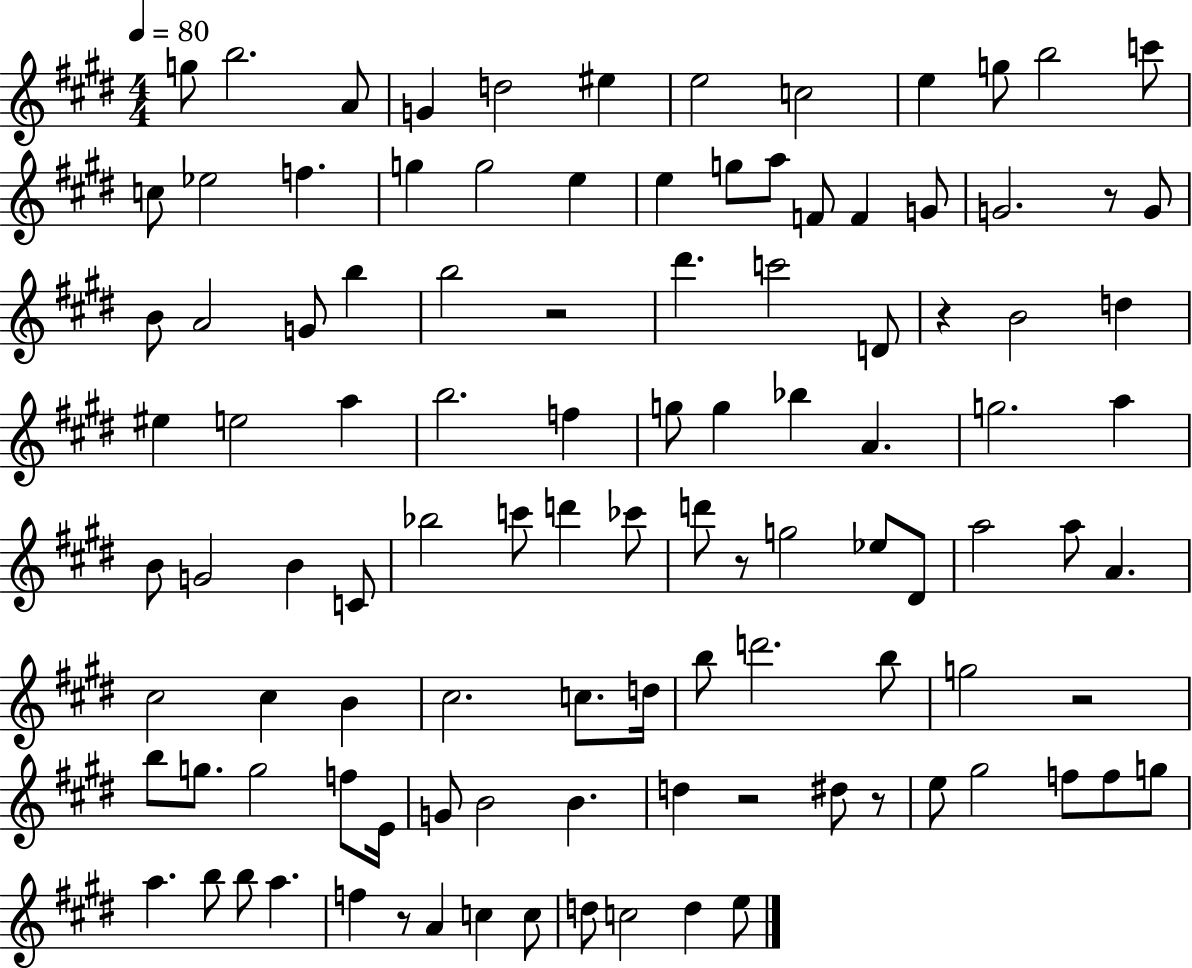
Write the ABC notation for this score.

X:1
T:
M:4/4
L:1/8
Q:1/4=80
K:E
=g b6 A | =G2 =d4 ^e2 | e4 =c4 | e2 =g b4 =c' |
=c _e4 =f3 | =g2 =g4 e2 | e2 =g a =F =F2 =G | =G6 z =G |
B A4 =G b2 | b4 z4 | d'3 =c'4 =D | z2 B4 =d2 |
^e2 =e4 a2 | b6 =f2 | =g =g2 _b2 A3 | =g6 a2 |
B =G4 B2 =C | _b4 =c' =d'2 _c' | =d' z =g4 _e ^D | a4 a A3 |
c4 c2 B2 | c6 =c3/2 =d/2 | b =d'6 b | =g4 z4 |
b =g3/2 =g4 =f E/2 | =G B4 B3 | =d2 z4 ^d z | e g4 =f =f =g |
a3 b b a3 | =f2 z A2 =c2 =c | =d =c4 =d2 e |]